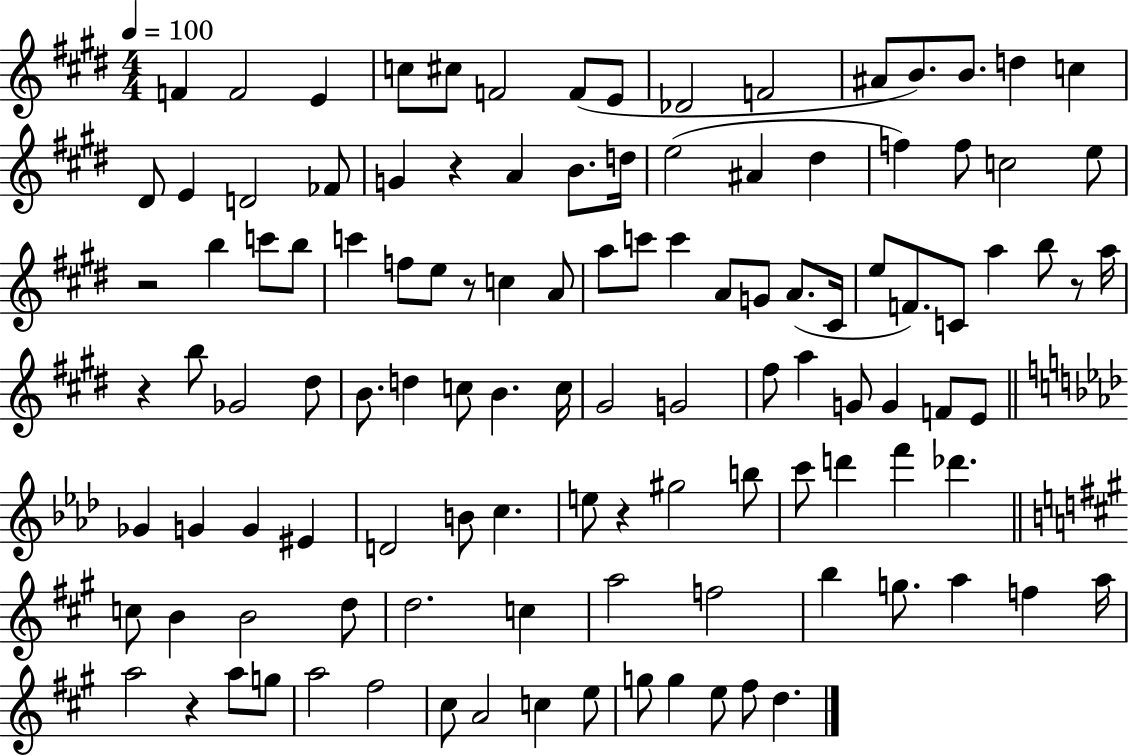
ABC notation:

X:1
T:
M:4/4
L:1/8
Q:1/4=100
K:E
=F2 =F4 E2 | =c ^c =F4 (=F E | _D4 =F4 | ^A B3/2) B3/2 =d2 =c2 |
D E2 =D4 _F | =G2 z2 A2 B3/2 =d/2 | (e4 ^A2 d2 | =f2) =f =c4 e |
z4 b2 =c' b | =c'2 =f e z =c2 A | a =c' =c'2 A =G (A3/2 ^C/2 | e =F3/2) =C a2 b z a/2 |
z2 b _G4 d | B3/2 =d2 =c B3 =c/2 | G4 =G4 | f a2 =G =G2 =F E ||
K:Ab
_G2 =G2 =G2 ^E2 | =D4 =B c3 | =e z2 ^g4 =b | c' =d'2 f'2 _d'3 ||
K:A
=c B2 B4 d | d6 =c2 | a4 =f4 | b2 =g3/2 a2 =f2 a/2 |
a4 z2 a =g | a4 f4 | c A4 =c2 e | =g =g2 e f d3 |]